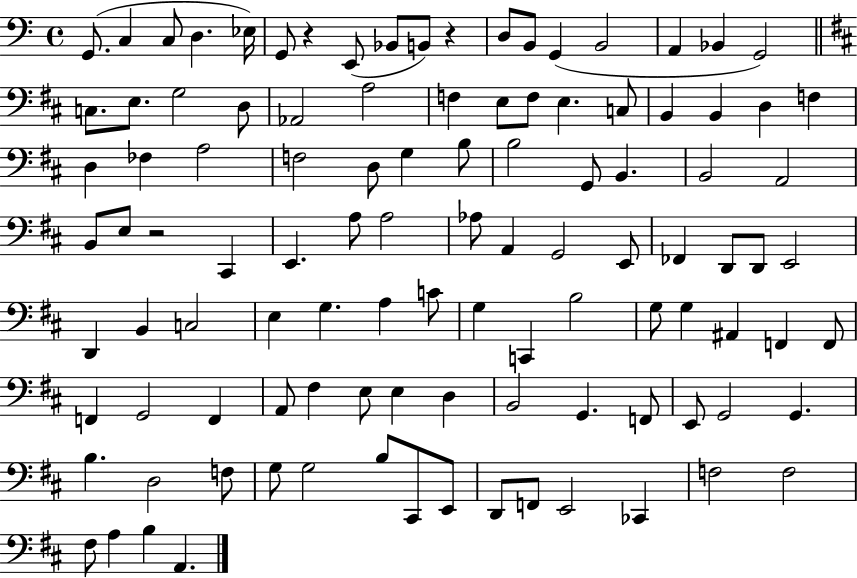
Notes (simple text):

G2/e. C3/q C3/e D3/q. Eb3/s G2/e R/q E2/e Bb2/e B2/e R/q D3/e B2/e G2/q B2/h A2/q Bb2/q G2/h C3/e. E3/e. G3/h D3/e Ab2/h A3/h F3/q E3/e F3/e E3/q. C3/e B2/q B2/q D3/q F3/q D3/q Fb3/q A3/h F3/h D3/e G3/q B3/e B3/h G2/e B2/q. B2/h A2/h B2/e E3/e R/h C#2/q E2/q. A3/e A3/h Ab3/e A2/q G2/h E2/e Fb2/q D2/e D2/e E2/h D2/q B2/q C3/h E3/q G3/q. A3/q C4/e G3/q C2/q B3/h G3/e G3/q A#2/q F2/q F2/e F2/q G2/h F2/q A2/e F#3/q E3/e E3/q D3/q B2/h G2/q. F2/e E2/e G2/h G2/q. B3/q. D3/h F3/e G3/e G3/h B3/e C#2/e E2/e D2/e F2/e E2/h Cb2/q F3/h F3/h F#3/e A3/q B3/q A2/q.